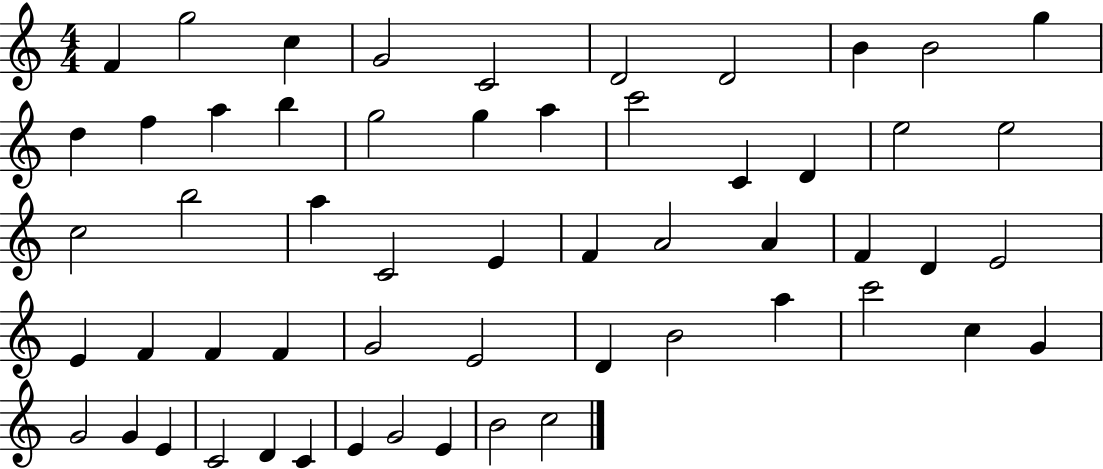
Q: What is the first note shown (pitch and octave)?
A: F4